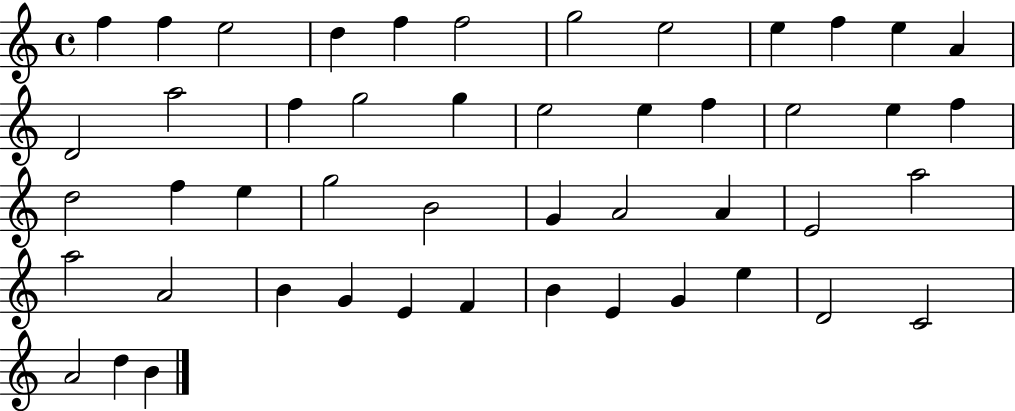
F5/q F5/q E5/h D5/q F5/q F5/h G5/h E5/h E5/q F5/q E5/q A4/q D4/h A5/h F5/q G5/h G5/q E5/h E5/q F5/q E5/h E5/q F5/q D5/h F5/q E5/q G5/h B4/h G4/q A4/h A4/q E4/h A5/h A5/h A4/h B4/q G4/q E4/q F4/q B4/q E4/q G4/q E5/q D4/h C4/h A4/h D5/q B4/q